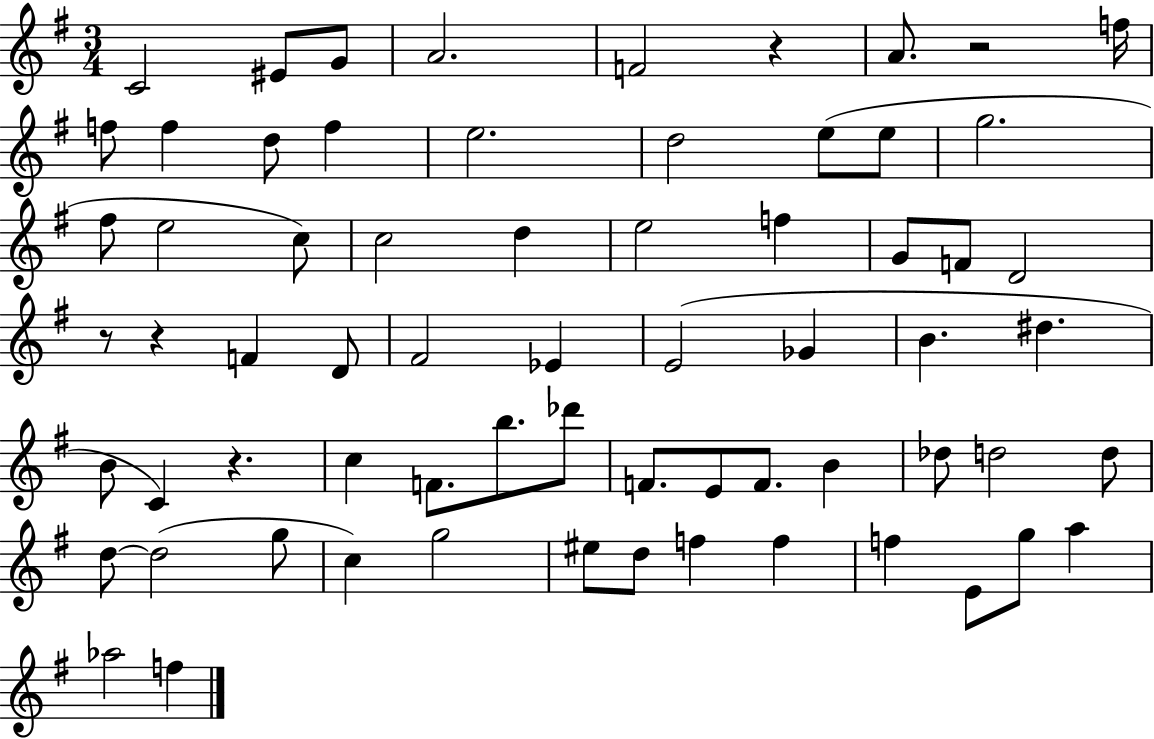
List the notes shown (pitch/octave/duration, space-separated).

C4/h E#4/e G4/e A4/h. F4/h R/q A4/e. R/h F5/s F5/e F5/q D5/e F5/q E5/h. D5/h E5/e E5/e G5/h. F#5/e E5/h C5/e C5/h D5/q E5/h F5/q G4/e F4/e D4/h R/e R/q F4/q D4/e F#4/h Eb4/q E4/h Gb4/q B4/q. D#5/q. B4/e C4/q R/q. C5/q F4/e. B5/e. Db6/e F4/e. E4/e F4/e. B4/q Db5/e D5/h D5/e D5/e D5/h G5/e C5/q G5/h E#5/e D5/e F5/q F5/q F5/q E4/e G5/e A5/q Ab5/h F5/q